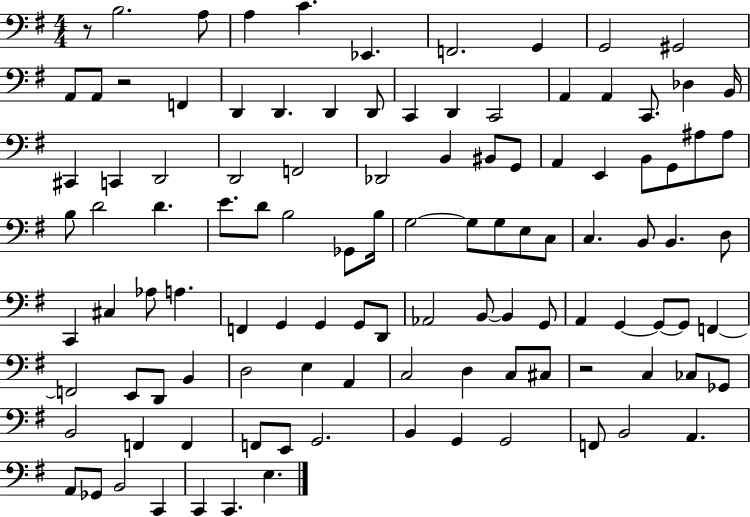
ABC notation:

X:1
T:
M:4/4
L:1/8
K:G clef=bass
z B,6 A, | A,2 C3 _E,,3 | =F,,6 G,,2 | G,,4 ^G,,4 |
A,, A,, z4 =F,,2 | D,,2 D,,3 D,,2 D,, | C,,2 D,,2 C,,4 | A,,2 A,,2 C,,3/2 _D,2 B,,/2 |
^C,,2 =C,,2 D,,4 | D,,4 =F,,4 | _D,,4 B,,2 ^B,, G,, | A,,2 E,,2 B,, G,, ^A, ^A, |
B, D4 D3 | E3/2 D B,4 _G,, B,/2 | G,4- G, G, E, C, | C,3 B,, B,,3 D, |
C,,2 ^C,2 _A, =A,3 | =F,,2 G,,2 G,,2 G,, D,, | _A,,4 B,,- B,,2 G,, | A,,2 G,,2- G,,- G,, =F,,2- |
=F,,4 E,, D,, B,,2 | D,4 E,2 A,,2 | C,4 D,2 C, ^C, | z4 C,2 _C, _G,, |
B,,4 =F,,2 =F,,2 | =F,, E,, G,,6 | B,,2 G,,2 G,,4 | =F,, B,,4 A,,3 |
A,, _G,, B,,4 C,,2 | C,,2 C,,3 E,3 |]